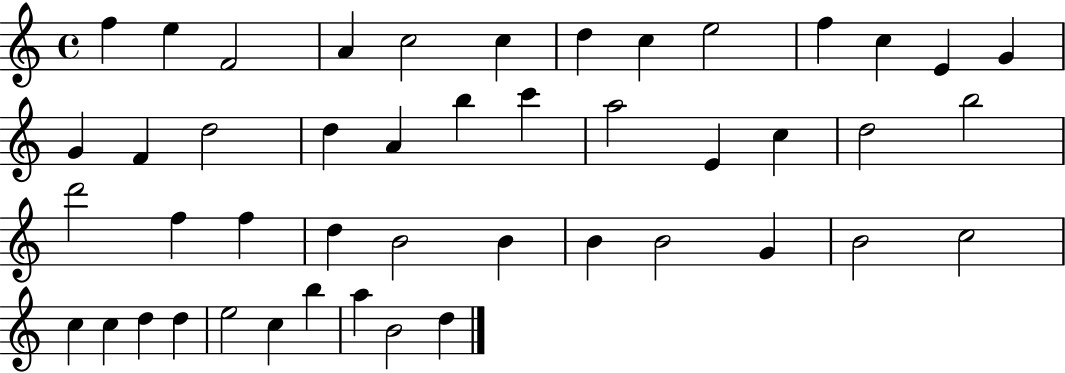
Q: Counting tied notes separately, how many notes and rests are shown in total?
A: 46